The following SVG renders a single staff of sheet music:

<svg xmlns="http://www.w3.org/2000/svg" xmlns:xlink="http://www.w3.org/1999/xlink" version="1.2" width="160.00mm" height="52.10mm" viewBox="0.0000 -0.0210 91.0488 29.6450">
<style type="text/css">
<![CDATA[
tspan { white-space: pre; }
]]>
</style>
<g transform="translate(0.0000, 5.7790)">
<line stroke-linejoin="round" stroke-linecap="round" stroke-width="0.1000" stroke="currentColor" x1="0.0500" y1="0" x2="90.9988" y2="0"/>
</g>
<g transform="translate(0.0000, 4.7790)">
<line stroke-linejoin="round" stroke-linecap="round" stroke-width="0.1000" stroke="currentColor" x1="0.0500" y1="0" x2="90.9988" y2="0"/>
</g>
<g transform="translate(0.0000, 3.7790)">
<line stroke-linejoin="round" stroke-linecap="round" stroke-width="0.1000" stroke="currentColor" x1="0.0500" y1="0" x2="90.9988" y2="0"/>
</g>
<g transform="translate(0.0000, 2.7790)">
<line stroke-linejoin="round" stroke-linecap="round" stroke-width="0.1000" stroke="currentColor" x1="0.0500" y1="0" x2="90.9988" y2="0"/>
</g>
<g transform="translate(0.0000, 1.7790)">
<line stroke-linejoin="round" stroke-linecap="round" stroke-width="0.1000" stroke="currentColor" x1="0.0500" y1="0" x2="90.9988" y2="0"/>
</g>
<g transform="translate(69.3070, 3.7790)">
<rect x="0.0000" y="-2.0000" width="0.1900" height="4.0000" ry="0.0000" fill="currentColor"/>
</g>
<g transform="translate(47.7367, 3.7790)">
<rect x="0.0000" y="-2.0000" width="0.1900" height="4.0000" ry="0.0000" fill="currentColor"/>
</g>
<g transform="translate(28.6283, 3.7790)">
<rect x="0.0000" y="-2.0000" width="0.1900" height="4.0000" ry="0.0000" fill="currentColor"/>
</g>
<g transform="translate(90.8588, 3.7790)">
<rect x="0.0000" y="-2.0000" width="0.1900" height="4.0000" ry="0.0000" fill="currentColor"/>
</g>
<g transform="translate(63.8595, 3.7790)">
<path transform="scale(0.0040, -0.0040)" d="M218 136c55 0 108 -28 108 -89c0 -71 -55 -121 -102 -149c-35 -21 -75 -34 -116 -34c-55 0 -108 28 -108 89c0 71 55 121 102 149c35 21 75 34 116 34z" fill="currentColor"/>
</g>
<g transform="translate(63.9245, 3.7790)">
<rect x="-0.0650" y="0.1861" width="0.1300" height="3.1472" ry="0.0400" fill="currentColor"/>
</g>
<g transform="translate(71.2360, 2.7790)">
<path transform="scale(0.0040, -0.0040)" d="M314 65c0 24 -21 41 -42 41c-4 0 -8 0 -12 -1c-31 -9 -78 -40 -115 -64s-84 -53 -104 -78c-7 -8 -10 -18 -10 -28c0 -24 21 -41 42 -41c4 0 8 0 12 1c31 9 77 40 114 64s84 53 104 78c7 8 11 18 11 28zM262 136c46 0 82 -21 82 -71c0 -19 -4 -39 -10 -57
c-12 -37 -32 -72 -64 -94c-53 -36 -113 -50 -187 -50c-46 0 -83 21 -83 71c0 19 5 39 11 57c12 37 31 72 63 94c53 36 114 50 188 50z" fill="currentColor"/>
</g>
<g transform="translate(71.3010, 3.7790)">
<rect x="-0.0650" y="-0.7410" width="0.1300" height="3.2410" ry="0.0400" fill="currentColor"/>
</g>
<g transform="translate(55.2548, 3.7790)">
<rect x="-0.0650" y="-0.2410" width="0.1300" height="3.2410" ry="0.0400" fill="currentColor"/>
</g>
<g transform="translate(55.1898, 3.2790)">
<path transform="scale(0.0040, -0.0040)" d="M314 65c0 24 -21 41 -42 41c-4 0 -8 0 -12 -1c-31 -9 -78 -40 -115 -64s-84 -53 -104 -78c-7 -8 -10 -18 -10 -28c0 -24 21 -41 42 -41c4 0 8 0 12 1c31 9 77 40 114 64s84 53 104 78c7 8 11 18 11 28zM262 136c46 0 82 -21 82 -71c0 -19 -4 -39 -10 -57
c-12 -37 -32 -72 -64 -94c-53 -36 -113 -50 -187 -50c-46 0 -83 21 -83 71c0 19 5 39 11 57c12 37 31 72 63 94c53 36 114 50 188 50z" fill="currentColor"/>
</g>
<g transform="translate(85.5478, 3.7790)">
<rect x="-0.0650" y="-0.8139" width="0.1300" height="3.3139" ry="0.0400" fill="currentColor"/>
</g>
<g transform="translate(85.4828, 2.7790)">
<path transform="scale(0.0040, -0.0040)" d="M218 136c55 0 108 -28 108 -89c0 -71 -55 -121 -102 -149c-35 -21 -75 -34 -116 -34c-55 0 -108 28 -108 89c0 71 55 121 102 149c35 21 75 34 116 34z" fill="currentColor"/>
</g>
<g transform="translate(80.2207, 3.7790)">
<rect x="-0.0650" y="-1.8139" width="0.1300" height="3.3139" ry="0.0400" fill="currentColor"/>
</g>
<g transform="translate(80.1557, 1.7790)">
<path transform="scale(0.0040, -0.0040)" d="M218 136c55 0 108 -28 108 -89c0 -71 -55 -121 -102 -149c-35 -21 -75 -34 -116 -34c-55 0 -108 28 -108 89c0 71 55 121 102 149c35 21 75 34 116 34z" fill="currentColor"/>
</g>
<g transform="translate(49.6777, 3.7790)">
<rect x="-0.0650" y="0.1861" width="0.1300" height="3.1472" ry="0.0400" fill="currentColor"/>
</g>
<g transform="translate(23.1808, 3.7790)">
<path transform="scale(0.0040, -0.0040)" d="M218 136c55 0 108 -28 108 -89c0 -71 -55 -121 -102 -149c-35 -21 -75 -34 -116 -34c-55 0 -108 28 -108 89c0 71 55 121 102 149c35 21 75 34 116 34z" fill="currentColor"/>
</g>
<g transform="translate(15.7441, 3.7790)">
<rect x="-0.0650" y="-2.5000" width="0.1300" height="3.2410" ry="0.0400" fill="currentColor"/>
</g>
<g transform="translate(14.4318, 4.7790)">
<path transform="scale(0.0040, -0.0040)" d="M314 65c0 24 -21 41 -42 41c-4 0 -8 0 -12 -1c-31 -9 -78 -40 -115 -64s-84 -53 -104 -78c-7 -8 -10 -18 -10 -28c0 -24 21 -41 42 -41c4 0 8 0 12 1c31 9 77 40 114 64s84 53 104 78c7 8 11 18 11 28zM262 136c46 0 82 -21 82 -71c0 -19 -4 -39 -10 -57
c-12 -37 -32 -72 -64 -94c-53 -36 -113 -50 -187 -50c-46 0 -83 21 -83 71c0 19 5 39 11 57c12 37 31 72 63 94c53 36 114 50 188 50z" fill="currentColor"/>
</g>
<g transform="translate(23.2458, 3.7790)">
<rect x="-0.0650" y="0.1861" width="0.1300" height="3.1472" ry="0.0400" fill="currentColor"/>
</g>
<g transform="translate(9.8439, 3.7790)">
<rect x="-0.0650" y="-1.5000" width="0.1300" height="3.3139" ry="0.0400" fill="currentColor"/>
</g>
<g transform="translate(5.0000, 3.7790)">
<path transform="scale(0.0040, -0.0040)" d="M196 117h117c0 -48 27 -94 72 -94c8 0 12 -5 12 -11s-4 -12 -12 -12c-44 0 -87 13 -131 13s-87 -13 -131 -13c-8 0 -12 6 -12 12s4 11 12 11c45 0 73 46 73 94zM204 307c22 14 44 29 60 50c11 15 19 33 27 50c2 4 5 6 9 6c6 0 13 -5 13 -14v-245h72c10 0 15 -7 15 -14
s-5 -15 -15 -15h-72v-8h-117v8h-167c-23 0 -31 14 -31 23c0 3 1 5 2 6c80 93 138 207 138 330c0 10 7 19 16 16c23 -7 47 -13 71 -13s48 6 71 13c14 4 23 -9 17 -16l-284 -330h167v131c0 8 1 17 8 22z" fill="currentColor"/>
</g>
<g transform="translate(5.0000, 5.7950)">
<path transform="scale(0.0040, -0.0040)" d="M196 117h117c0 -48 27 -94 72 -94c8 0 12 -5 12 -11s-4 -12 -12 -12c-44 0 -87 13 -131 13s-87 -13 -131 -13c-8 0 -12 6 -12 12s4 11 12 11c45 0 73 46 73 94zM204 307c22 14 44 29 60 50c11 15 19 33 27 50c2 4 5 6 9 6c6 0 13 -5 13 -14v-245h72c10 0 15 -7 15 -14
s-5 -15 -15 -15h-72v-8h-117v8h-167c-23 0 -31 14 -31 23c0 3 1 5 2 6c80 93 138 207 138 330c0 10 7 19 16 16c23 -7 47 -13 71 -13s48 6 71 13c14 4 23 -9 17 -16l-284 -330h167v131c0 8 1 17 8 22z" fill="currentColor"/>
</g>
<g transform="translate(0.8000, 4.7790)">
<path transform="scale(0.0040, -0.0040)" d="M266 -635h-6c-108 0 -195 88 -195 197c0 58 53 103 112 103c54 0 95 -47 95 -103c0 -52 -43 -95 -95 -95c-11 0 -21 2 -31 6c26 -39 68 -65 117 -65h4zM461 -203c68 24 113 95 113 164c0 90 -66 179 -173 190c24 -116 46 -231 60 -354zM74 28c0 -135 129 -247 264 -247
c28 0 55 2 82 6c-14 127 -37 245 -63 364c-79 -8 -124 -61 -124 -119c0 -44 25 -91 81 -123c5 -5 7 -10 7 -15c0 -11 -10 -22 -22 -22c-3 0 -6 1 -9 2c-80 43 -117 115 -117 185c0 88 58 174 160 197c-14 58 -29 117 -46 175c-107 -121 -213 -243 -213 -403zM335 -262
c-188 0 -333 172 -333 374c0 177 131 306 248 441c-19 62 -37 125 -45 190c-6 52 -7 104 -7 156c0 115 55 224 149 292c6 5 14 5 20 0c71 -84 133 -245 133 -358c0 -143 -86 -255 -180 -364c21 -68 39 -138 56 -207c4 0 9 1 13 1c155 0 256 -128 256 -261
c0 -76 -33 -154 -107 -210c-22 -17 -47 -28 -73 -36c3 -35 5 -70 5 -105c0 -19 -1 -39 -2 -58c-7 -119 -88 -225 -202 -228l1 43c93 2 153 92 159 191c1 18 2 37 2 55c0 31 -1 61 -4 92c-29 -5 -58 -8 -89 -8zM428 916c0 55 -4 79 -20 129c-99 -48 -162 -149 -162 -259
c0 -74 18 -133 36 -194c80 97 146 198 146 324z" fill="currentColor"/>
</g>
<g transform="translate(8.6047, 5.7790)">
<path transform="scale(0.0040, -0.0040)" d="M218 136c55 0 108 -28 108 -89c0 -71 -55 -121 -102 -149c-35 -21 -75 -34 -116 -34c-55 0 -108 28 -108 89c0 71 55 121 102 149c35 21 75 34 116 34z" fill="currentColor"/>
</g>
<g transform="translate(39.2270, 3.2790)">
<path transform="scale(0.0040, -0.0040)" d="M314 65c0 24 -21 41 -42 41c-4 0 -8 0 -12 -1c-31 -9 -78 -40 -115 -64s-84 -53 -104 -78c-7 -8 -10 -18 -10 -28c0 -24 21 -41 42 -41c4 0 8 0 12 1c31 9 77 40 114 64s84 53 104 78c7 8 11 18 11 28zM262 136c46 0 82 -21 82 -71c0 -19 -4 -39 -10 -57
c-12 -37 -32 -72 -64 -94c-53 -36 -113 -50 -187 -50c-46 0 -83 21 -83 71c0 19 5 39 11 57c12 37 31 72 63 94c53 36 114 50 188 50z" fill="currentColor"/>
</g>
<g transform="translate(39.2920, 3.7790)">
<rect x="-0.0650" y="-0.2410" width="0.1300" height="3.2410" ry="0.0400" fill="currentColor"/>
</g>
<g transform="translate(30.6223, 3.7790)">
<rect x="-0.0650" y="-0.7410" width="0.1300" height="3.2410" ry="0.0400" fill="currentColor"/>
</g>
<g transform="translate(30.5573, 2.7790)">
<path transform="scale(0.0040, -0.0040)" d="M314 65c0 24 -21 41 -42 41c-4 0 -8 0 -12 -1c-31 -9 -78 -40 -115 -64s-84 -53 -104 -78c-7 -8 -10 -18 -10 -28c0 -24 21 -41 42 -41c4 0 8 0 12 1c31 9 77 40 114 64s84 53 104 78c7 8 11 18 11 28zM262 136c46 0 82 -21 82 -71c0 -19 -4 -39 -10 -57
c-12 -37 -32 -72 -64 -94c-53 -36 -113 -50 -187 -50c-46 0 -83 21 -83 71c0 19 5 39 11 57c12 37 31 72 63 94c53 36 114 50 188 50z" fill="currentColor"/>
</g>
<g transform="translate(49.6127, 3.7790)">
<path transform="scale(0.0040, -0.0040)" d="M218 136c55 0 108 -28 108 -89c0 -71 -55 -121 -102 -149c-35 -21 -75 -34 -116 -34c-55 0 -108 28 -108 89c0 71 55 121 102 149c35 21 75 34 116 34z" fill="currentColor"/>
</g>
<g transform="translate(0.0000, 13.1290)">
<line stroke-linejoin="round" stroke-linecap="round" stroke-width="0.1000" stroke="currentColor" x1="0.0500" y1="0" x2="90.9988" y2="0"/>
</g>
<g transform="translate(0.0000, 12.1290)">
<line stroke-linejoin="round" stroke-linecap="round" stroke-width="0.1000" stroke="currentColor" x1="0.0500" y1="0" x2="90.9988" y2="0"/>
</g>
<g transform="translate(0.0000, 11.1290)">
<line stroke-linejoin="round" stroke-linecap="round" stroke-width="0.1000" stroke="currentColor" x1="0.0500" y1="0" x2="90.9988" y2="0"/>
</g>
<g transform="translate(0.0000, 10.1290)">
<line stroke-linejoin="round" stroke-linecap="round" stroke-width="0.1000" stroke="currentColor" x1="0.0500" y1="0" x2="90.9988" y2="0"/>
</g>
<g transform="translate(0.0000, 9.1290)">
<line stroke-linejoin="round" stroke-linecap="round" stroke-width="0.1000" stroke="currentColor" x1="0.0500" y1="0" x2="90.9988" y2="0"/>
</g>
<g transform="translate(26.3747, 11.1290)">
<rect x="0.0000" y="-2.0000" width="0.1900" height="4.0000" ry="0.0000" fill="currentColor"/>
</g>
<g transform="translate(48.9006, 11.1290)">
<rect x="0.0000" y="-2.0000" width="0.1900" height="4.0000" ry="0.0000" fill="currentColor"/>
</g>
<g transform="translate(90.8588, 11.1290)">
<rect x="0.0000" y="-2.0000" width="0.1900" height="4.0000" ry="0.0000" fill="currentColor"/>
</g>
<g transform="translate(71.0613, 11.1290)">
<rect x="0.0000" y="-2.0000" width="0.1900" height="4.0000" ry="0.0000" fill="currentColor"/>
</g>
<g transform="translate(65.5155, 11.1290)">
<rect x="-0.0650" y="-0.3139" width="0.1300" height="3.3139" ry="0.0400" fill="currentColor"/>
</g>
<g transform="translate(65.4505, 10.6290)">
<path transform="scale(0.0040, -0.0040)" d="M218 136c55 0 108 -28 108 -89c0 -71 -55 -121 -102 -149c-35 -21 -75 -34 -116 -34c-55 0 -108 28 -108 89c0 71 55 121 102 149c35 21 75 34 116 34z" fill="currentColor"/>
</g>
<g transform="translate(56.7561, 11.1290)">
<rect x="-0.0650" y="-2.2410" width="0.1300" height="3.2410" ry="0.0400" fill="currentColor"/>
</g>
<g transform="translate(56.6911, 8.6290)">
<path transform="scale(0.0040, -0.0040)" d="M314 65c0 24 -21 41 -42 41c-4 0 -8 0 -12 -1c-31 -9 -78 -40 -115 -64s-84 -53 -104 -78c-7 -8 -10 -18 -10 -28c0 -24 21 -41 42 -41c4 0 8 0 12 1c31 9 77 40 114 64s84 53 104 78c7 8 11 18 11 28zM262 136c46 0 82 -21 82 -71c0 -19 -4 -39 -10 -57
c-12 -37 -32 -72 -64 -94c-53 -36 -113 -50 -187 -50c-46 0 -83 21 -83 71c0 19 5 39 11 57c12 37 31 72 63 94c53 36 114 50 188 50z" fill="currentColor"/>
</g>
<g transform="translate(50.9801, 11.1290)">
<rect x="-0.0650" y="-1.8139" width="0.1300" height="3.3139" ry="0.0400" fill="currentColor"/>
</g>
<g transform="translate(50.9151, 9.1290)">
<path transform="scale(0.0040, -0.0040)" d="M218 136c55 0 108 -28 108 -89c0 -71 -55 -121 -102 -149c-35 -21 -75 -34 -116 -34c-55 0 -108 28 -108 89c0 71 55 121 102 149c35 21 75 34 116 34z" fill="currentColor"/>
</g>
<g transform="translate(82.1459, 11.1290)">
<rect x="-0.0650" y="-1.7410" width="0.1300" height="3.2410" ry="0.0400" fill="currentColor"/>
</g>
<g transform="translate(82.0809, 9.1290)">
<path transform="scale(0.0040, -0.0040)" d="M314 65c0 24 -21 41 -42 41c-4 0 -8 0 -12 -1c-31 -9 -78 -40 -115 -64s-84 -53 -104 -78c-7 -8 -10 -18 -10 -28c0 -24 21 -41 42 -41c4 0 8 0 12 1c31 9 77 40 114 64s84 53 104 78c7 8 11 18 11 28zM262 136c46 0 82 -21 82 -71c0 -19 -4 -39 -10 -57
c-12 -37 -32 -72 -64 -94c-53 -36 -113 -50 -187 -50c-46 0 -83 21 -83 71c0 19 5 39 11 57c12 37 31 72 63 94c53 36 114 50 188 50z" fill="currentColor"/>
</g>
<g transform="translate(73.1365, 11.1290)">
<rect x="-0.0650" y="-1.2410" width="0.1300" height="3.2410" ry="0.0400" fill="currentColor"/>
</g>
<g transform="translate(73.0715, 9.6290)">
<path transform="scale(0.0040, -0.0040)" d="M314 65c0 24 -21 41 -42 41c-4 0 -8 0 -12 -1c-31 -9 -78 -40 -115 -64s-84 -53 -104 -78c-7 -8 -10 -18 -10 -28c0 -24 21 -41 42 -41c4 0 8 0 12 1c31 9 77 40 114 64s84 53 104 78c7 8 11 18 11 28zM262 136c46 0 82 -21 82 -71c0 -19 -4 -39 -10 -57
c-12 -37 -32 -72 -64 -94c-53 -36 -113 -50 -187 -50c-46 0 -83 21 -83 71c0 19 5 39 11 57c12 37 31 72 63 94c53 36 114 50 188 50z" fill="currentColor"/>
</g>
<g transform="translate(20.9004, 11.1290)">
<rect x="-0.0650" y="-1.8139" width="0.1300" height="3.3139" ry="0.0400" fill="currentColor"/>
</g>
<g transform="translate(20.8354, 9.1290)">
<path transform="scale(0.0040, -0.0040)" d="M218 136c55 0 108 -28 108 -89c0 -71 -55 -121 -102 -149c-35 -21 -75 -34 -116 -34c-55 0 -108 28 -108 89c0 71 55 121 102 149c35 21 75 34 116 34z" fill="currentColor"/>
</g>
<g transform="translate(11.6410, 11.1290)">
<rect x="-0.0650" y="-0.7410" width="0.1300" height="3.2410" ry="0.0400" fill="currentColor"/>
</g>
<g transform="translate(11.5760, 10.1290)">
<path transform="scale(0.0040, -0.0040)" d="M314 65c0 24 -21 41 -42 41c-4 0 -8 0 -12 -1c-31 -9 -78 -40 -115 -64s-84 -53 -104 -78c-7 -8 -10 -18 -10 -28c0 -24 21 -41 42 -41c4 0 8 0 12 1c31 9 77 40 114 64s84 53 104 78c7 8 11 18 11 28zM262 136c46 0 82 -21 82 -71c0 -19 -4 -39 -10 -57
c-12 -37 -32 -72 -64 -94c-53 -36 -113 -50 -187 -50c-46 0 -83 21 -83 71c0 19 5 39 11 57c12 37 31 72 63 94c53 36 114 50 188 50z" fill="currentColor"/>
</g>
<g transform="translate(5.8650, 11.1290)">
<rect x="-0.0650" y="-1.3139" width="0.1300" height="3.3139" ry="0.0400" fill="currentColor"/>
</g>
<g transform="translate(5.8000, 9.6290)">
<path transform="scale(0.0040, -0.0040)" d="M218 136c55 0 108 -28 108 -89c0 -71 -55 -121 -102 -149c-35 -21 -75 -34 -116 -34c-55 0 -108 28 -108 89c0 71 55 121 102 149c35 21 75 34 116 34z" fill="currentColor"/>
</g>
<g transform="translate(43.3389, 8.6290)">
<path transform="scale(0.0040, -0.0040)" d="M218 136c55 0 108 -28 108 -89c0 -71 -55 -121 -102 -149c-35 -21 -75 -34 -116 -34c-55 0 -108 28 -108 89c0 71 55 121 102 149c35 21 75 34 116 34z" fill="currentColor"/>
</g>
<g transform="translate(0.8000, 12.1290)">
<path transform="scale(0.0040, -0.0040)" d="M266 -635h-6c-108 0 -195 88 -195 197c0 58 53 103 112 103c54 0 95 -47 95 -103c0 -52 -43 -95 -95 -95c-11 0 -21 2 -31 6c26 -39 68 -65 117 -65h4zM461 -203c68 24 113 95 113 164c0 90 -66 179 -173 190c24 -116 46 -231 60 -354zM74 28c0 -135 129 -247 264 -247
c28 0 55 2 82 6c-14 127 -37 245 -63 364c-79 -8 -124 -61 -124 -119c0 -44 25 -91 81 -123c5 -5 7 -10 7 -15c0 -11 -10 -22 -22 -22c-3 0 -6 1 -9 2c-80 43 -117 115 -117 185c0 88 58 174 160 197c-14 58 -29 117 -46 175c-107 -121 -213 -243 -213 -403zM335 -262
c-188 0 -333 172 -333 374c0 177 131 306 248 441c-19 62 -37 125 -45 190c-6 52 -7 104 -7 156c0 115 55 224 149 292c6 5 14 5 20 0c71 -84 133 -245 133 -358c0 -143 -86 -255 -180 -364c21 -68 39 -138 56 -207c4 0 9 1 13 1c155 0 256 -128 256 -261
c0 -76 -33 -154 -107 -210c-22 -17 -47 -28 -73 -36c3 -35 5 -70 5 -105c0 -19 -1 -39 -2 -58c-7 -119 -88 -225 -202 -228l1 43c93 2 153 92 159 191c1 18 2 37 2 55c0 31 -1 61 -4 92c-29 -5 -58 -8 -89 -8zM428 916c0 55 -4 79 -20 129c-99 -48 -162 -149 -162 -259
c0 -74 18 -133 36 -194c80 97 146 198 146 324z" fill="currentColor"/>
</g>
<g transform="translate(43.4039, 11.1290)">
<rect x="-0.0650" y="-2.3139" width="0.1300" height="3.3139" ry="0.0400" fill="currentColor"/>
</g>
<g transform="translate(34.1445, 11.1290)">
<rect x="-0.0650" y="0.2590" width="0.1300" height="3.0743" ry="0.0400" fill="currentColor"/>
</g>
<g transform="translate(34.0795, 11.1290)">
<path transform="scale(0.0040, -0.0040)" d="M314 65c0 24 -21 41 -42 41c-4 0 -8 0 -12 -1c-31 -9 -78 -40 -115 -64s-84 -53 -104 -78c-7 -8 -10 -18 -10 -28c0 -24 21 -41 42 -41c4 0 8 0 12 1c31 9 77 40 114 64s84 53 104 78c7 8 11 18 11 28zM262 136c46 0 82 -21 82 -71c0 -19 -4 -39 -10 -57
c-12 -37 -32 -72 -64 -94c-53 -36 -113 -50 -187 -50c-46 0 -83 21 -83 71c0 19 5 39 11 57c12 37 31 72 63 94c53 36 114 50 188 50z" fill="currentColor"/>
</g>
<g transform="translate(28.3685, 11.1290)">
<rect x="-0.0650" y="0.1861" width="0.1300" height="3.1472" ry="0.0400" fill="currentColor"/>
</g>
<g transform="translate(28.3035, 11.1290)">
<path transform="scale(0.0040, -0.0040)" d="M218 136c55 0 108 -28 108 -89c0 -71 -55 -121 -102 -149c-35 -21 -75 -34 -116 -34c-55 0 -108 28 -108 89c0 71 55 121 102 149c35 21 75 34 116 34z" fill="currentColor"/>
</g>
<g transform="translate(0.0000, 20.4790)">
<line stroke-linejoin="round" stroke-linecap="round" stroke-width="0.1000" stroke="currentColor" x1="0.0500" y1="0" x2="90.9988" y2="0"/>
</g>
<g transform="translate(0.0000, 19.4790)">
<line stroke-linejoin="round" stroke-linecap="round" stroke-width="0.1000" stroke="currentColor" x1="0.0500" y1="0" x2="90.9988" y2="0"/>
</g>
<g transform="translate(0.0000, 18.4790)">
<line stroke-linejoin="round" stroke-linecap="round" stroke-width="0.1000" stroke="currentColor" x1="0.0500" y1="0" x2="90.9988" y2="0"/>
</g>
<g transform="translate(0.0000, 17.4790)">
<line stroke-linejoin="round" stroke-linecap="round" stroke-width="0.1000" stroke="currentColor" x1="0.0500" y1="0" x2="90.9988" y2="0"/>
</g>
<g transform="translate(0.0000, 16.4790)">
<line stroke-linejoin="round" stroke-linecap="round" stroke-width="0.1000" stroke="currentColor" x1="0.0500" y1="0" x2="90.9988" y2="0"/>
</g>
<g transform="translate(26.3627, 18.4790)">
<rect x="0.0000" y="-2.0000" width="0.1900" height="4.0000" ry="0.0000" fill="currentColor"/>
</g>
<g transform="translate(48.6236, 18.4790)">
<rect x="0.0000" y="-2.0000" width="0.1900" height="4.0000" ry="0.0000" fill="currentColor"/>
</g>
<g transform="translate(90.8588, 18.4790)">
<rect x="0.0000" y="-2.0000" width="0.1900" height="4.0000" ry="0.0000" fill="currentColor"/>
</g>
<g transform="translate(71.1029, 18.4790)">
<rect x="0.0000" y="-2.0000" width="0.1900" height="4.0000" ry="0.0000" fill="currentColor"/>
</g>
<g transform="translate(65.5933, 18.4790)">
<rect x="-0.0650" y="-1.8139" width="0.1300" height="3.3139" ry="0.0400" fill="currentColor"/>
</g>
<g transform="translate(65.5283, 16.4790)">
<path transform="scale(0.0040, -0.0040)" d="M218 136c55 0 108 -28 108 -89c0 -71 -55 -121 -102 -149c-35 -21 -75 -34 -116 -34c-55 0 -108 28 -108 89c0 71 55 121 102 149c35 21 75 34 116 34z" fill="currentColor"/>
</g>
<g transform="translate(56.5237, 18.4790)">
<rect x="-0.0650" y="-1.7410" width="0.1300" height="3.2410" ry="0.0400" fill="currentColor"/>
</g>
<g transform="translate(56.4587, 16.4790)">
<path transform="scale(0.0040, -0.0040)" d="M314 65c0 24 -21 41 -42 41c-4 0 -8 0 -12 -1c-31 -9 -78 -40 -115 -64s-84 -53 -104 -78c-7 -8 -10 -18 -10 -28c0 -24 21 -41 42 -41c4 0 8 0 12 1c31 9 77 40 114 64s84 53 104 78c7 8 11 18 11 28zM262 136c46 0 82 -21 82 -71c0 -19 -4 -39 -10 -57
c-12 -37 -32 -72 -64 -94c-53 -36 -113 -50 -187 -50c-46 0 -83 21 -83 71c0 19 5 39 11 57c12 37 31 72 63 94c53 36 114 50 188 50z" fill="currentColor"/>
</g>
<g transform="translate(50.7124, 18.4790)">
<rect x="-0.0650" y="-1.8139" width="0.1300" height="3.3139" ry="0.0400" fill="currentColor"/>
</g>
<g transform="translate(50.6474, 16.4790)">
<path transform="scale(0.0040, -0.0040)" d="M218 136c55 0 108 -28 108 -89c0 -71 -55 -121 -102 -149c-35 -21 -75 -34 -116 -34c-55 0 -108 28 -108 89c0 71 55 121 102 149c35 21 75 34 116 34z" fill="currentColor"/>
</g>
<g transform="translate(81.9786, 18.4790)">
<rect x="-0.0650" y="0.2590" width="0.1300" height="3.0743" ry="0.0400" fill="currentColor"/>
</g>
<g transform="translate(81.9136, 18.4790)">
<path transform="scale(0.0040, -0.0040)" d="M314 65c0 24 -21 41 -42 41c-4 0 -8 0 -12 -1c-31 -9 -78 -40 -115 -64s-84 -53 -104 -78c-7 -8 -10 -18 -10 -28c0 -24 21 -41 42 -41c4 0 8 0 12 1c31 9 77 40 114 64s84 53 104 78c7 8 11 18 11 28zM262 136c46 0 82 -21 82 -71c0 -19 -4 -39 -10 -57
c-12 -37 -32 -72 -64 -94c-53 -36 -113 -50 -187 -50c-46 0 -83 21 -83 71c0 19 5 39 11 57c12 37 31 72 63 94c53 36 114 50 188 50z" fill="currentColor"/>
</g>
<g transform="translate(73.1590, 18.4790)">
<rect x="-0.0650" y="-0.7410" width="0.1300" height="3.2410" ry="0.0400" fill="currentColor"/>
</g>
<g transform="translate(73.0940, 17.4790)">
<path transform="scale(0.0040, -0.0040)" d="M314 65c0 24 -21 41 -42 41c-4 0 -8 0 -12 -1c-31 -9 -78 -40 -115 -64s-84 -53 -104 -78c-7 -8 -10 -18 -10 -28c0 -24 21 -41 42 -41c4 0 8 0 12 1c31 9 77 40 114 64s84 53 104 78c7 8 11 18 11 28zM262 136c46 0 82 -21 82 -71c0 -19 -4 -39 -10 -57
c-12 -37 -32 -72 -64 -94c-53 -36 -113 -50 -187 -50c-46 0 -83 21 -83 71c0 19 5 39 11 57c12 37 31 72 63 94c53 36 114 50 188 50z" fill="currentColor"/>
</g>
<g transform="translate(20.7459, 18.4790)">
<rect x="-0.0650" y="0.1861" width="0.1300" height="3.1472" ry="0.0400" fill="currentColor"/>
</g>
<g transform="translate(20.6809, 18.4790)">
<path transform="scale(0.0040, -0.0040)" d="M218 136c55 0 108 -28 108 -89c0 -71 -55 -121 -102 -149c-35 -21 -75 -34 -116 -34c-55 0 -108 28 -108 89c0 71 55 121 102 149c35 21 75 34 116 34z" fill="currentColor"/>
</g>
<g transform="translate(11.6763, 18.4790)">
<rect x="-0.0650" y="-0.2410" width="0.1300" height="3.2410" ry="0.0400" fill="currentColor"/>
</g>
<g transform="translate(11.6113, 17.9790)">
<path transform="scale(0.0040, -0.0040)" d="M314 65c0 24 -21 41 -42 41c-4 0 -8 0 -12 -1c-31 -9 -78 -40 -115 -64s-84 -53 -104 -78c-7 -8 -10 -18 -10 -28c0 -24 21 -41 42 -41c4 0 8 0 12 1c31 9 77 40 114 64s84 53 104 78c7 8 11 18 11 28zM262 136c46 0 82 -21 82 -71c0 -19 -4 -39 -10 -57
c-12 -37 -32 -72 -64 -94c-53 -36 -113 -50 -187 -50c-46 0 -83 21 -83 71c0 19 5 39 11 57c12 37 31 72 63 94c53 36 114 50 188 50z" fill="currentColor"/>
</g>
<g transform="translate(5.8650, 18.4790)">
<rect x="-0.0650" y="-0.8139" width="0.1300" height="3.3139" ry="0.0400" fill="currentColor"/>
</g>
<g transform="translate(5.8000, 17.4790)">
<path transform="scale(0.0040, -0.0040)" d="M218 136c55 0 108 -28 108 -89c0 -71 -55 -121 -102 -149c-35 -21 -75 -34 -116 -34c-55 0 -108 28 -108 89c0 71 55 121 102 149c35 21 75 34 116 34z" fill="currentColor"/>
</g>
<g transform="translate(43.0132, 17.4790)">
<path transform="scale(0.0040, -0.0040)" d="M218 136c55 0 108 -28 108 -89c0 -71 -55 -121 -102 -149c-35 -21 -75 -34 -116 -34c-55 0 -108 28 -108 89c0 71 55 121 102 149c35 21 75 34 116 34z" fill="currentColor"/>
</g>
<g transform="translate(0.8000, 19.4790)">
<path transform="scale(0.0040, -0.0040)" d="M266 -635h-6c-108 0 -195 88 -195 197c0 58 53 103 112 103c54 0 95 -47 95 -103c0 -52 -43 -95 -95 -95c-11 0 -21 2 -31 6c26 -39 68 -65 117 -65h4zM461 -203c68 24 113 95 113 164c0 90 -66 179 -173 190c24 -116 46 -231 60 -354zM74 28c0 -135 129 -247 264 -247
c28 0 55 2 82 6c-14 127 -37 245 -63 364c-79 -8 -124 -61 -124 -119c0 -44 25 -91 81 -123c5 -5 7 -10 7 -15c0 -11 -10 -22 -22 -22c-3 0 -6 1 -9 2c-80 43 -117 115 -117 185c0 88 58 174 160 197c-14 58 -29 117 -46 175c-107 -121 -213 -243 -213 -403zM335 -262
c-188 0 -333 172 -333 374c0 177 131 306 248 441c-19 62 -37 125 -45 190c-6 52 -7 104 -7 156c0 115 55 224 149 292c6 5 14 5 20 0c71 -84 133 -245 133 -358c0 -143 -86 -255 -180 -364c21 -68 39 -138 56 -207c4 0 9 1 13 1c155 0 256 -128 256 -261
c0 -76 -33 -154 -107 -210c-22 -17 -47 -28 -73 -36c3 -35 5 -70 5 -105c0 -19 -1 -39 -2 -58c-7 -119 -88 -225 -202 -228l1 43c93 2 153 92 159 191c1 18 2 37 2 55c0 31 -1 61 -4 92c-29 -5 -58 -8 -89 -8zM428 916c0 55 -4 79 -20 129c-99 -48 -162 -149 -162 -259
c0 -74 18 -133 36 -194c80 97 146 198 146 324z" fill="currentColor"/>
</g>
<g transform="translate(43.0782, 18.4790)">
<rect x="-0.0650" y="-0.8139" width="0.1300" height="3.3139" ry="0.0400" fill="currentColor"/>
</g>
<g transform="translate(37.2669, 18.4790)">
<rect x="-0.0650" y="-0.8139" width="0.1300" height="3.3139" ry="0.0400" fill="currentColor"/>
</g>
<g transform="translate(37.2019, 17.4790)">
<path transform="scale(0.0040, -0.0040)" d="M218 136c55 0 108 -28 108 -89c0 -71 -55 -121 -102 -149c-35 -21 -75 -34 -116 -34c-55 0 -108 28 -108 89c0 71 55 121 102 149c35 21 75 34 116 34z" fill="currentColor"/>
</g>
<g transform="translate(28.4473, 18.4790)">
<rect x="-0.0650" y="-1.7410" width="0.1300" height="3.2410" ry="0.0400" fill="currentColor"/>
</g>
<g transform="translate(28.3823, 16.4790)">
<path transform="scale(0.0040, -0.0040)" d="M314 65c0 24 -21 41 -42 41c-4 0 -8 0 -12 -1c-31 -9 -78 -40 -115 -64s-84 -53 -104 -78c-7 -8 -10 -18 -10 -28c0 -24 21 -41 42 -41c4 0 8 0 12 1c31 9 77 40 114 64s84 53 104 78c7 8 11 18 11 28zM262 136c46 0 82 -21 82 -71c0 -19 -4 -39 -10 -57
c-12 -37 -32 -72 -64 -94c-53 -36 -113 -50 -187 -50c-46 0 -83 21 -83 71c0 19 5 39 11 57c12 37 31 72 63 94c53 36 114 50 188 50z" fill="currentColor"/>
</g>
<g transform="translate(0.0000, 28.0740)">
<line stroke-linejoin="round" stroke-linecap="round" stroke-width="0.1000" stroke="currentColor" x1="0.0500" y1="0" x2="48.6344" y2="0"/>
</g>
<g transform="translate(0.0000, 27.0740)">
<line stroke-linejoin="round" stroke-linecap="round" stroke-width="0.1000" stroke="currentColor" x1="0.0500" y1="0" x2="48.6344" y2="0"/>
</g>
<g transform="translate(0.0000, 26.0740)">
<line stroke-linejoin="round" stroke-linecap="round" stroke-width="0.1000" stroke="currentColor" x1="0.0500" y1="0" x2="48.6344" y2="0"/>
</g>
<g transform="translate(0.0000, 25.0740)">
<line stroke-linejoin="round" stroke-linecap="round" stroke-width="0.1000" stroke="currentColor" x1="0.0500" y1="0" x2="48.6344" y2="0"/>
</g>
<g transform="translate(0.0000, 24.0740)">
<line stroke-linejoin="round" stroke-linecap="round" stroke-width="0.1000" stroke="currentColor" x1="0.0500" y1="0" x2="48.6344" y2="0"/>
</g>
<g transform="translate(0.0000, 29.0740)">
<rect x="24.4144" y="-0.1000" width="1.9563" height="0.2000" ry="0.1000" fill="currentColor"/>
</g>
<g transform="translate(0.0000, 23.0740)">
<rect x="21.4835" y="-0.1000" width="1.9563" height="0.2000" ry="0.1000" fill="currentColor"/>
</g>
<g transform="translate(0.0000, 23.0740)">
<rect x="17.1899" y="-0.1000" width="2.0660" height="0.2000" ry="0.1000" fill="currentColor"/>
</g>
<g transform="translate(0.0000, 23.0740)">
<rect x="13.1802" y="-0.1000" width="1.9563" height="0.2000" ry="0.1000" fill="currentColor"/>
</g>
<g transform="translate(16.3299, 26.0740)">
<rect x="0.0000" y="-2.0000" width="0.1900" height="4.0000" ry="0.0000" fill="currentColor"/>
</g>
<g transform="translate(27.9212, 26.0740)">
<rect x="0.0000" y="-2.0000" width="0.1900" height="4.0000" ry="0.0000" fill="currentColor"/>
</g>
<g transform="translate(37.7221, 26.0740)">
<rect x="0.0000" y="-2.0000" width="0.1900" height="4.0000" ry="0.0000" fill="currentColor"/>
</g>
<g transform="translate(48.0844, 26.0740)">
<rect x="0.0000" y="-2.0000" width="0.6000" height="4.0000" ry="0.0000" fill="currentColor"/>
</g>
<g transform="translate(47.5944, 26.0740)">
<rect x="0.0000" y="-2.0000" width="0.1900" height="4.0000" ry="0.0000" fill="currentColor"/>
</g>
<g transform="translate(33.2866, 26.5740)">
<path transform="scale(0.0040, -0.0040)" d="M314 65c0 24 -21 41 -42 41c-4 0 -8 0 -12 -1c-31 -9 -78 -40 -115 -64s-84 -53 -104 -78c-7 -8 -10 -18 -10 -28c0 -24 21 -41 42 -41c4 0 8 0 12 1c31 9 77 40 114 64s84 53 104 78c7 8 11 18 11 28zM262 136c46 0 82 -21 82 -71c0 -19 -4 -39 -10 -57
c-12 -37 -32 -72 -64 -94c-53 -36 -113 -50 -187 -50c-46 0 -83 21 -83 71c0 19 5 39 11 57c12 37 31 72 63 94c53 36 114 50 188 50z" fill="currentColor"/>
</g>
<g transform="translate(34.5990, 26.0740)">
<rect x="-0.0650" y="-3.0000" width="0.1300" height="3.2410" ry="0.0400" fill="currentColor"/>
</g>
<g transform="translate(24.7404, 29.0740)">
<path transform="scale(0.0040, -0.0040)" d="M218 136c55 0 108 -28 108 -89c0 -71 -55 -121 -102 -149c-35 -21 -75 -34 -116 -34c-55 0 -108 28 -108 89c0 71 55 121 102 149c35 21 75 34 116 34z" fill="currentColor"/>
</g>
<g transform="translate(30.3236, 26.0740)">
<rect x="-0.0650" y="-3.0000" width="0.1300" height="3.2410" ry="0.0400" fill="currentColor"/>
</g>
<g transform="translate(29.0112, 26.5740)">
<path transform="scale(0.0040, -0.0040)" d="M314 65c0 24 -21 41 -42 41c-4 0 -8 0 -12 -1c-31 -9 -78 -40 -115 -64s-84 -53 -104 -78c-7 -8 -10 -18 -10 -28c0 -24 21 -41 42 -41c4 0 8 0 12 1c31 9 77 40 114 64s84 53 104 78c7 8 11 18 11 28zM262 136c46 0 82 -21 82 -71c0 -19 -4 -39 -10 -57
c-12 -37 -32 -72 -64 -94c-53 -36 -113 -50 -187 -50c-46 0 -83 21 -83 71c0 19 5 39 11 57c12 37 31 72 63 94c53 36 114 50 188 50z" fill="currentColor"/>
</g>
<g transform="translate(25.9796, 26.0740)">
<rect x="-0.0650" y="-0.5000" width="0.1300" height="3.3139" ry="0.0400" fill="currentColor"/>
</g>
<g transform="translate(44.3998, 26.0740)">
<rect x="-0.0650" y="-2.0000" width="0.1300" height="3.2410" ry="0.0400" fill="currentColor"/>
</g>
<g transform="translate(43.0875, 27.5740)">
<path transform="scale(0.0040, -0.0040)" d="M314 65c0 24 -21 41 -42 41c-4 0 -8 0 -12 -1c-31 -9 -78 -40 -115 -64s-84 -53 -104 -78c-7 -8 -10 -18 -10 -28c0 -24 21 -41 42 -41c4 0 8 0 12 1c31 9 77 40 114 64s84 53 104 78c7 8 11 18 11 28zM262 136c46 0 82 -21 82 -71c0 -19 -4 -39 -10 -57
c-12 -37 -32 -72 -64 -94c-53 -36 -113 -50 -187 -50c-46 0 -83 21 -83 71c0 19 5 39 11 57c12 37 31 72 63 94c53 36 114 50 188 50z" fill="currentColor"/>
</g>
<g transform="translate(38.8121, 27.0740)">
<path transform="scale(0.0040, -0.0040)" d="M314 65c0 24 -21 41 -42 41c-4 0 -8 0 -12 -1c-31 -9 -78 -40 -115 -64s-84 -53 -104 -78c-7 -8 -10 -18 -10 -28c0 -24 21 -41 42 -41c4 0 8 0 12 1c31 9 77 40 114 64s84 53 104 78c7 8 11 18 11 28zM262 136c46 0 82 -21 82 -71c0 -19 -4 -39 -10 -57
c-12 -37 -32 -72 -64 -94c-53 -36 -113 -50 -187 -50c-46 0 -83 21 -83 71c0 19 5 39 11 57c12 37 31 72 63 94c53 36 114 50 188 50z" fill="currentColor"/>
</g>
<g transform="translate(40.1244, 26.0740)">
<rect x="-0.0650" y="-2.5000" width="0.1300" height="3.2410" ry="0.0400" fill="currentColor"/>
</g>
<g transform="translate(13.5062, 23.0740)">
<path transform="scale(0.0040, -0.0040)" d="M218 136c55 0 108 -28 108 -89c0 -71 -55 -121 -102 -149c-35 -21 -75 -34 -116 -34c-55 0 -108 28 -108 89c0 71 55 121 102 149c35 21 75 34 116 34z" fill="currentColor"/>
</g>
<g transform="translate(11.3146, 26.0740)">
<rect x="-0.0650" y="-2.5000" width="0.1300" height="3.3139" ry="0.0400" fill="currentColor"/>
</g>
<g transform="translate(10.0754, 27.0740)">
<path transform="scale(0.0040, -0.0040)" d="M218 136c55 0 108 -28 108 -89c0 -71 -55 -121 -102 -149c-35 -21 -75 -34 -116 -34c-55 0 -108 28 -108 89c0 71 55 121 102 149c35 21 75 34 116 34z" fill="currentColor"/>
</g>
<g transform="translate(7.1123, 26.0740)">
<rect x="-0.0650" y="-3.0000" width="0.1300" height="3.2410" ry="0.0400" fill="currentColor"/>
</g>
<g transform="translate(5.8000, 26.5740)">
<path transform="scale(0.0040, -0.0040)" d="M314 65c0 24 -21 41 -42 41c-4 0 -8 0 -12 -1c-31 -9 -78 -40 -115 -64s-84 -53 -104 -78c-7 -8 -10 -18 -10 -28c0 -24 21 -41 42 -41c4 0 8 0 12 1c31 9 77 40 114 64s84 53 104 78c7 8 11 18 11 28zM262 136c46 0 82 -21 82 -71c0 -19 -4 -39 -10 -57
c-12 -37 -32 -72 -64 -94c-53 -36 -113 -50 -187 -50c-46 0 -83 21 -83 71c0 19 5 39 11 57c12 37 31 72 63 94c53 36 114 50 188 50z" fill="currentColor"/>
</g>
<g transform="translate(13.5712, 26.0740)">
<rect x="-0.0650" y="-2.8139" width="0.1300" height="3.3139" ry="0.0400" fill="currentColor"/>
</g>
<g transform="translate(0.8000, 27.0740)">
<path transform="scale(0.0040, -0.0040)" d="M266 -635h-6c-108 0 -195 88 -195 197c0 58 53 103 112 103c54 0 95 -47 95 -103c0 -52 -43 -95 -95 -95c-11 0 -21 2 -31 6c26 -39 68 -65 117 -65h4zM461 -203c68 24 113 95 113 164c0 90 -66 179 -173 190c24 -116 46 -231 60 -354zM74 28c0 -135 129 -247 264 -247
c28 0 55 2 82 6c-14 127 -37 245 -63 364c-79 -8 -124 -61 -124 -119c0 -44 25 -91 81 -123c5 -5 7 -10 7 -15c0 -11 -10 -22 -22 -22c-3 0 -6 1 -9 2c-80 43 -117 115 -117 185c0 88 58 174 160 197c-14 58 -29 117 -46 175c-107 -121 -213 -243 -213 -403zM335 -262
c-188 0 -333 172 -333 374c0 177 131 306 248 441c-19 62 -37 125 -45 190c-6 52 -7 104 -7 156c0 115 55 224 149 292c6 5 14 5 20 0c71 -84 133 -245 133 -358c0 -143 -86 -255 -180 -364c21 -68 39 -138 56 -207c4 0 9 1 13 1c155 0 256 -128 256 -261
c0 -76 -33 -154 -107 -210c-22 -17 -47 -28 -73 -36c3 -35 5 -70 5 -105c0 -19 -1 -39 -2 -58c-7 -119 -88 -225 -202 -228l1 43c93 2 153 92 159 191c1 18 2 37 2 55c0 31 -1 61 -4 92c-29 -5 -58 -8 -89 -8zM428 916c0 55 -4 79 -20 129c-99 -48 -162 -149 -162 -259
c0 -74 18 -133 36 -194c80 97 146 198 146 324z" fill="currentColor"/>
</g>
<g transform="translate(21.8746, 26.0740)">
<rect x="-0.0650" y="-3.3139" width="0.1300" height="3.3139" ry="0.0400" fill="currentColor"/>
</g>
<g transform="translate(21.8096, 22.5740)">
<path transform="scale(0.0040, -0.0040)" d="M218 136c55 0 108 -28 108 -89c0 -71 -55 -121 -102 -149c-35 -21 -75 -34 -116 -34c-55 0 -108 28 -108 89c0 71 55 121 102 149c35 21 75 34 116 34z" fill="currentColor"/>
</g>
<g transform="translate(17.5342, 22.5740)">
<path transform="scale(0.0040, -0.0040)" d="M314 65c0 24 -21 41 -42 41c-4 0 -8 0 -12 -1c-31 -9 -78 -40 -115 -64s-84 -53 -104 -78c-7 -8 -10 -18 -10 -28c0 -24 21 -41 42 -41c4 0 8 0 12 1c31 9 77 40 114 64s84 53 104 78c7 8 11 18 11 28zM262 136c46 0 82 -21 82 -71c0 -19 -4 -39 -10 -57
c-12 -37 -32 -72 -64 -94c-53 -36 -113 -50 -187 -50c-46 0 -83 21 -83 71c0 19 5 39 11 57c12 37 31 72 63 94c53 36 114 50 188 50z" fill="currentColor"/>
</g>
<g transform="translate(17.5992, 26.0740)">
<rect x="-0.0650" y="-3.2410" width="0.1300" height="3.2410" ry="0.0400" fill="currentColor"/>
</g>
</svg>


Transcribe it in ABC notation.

X:1
T:
M:4/4
L:1/8
K:C
E2 G4 B2 | d4 c4 | B2 c4 B2 | d4 f2 d2 |
e2 d4 f2 | B2 B4 g2 | f2 g4 c2 | e4 f4 |
d2 c4 B2 | f4 d2 d2 | f2 f4 f2 | d4 B4 |
A4 G2 a2 | b4 b2 C2 | A4 A4 | G4 F4 |]